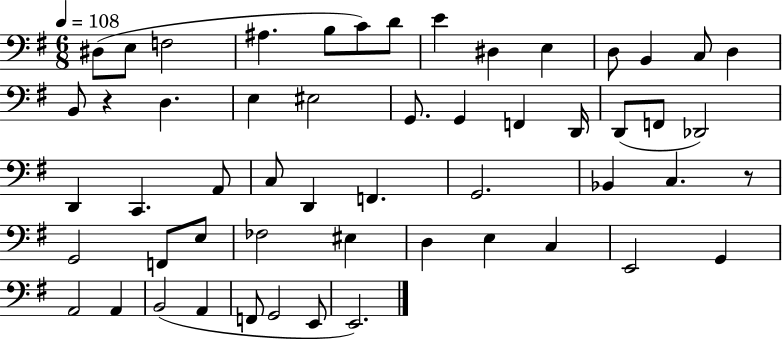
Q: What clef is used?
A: bass